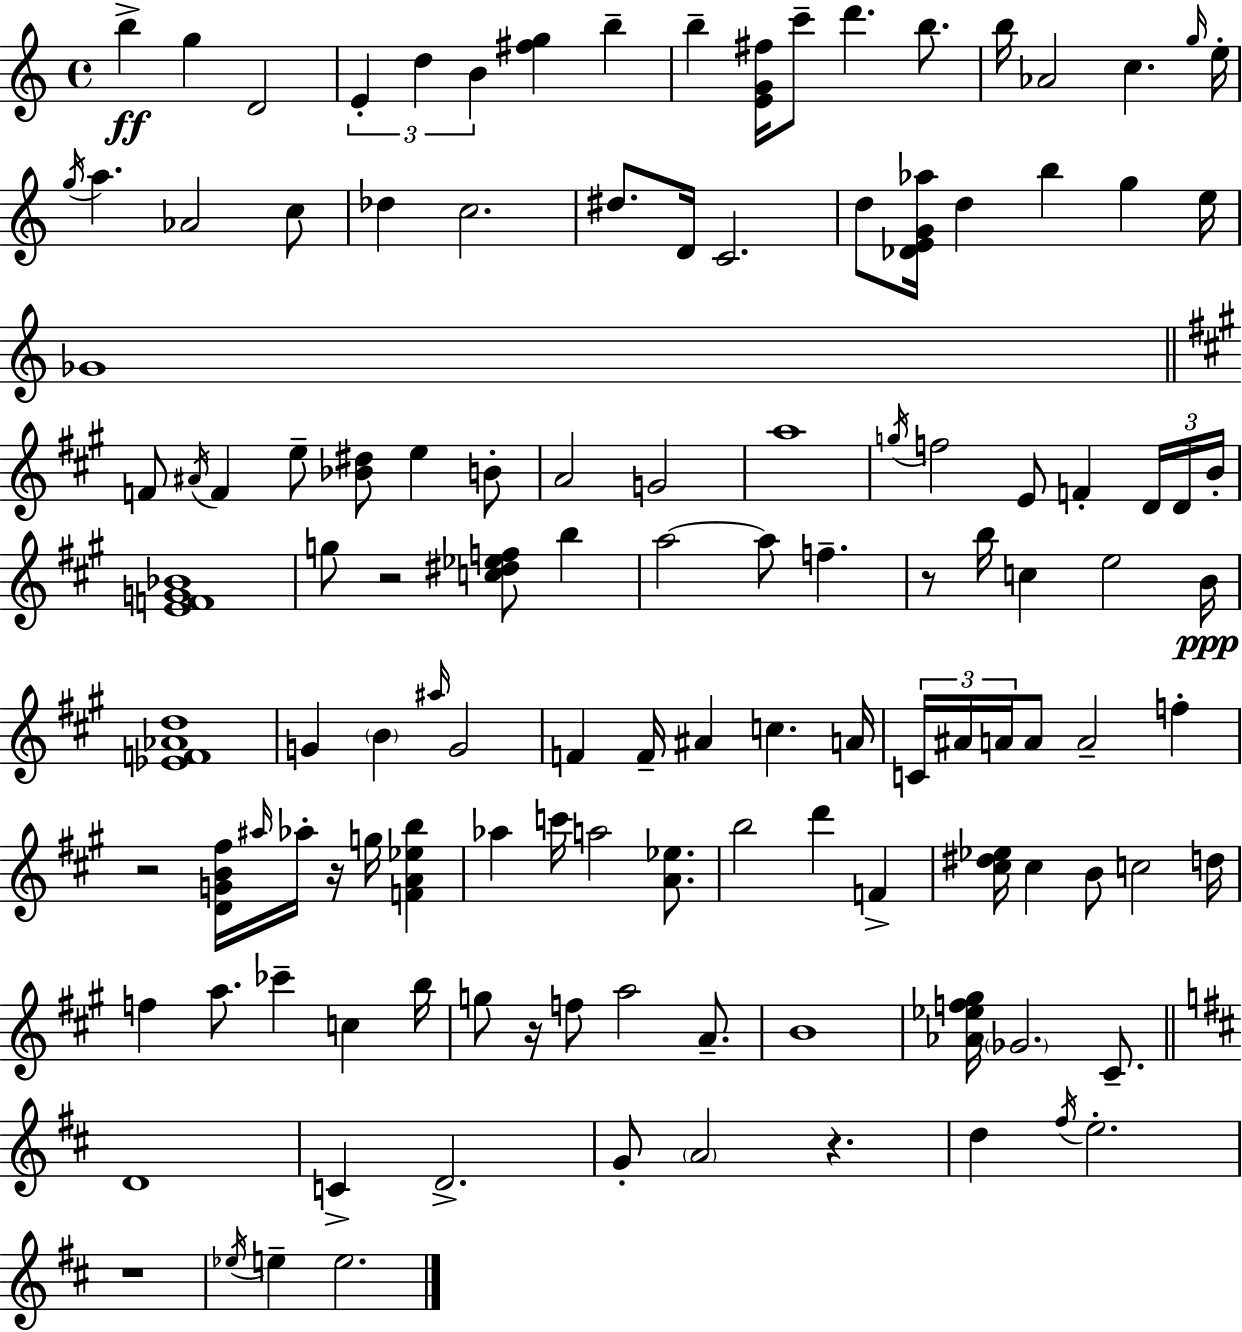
B5/q G5/q D4/h 3(E4/q D5/q B4/q) [F#5,G5]/q B5/q B5/q [E4,G4,F#5]/s C6/e D6/q. B5/e. B5/s Ab4/h C5/q. {G5/s} E5/s {G5/s} A5/q. Ab4/h C5/e Db5/q C5/h. D#5/e. D4/s C4/h. D5/e [Db4,E4,G4,Ab5]/s D5/q B5/q G5/q E5/s Gb4/w F4/e {A#4/s} F4/q E5/e [Bb4,D#5]/e E5/q B4/e A4/h G4/h A5/w {G5/s} F5/h E4/e F4/q 3(D4/s D4/s B4/s) [E4,F4,G4,Bb4]/w G5/e R/h [C5,D#5,Eb5,F5]/e B5/q A5/h A5/e F5/q. R/e B5/s C5/q E5/h B4/s [Eb4,F4,Ab4,D5]/w G4/q B4/q {A#5/s} G4/h F4/q F4/s A#4/q C5/q. A4/s 3(C4/s A#4/s A4/s) A4/e A4/h F5/q R/h [D4,G4,B4,F#5]/s {A#5/s} Ab5/s R/s G5/s [F4,A4,Eb5,B5]/q Ab5/q C6/s A5/h [A4,Eb5]/e. B5/h D6/q F4/q [C#5,D#5,Eb5]/s C#5/q B4/e C5/h D5/s F5/q A5/e. Cb6/q C5/q B5/s G5/e R/s F5/e A5/h A4/e. B4/w [Ab4,Eb5,F5,G#5]/s Gb4/h. C#4/e. D4/w C4/q D4/h. G4/e A4/h R/q. D5/q {F#5/s} E5/h. R/w {Eb5/s} E5/q E5/h.